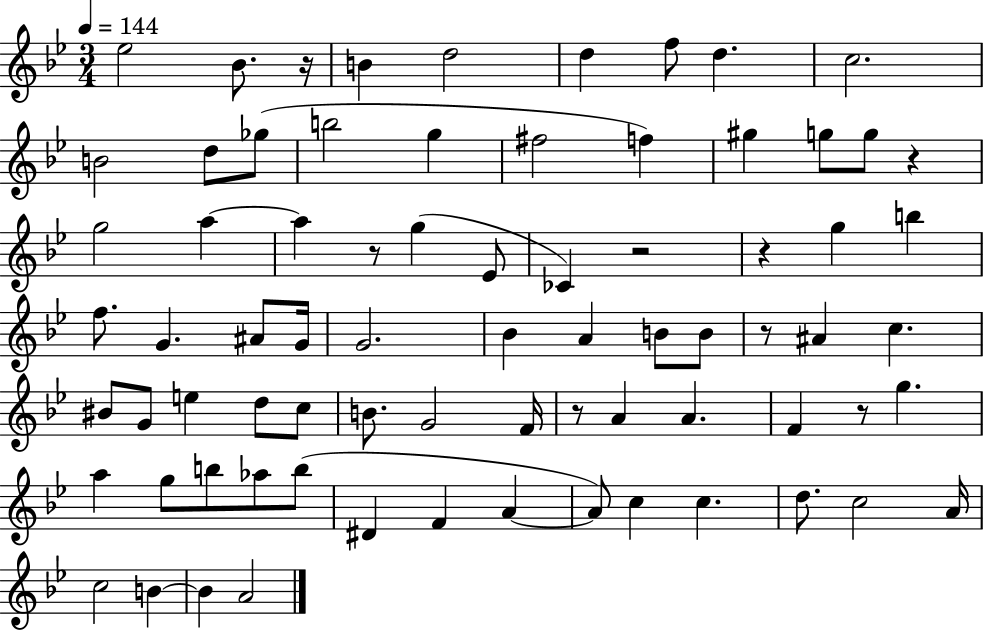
X:1
T:
M:3/4
L:1/8
Q:1/4=144
K:Bb
e4 B3/2 z/2 | =B2 d4 | d2 f d3 | c6 |
=B4 d (_g | =b4 g2 | ^f4 =f2) | ^g2 =g =g z2 |
g4 a2- | a2 z (g2 E | _C2) z4 | z2 g2 =b2 |
f3/2 G3 ^A G/2 | G6 | B2 A2 =B =B | z ^A2 c3 |
^B G =e2 d c | =B3/2 G4 F/2 | z A2 A3 | F2 z g3 |
a2 g =b _a (=b | ^D2 F2 A2- | A) c2 c3 | d3/2 c4 A/2 |
c4 =B2- | =B2 A4 |]